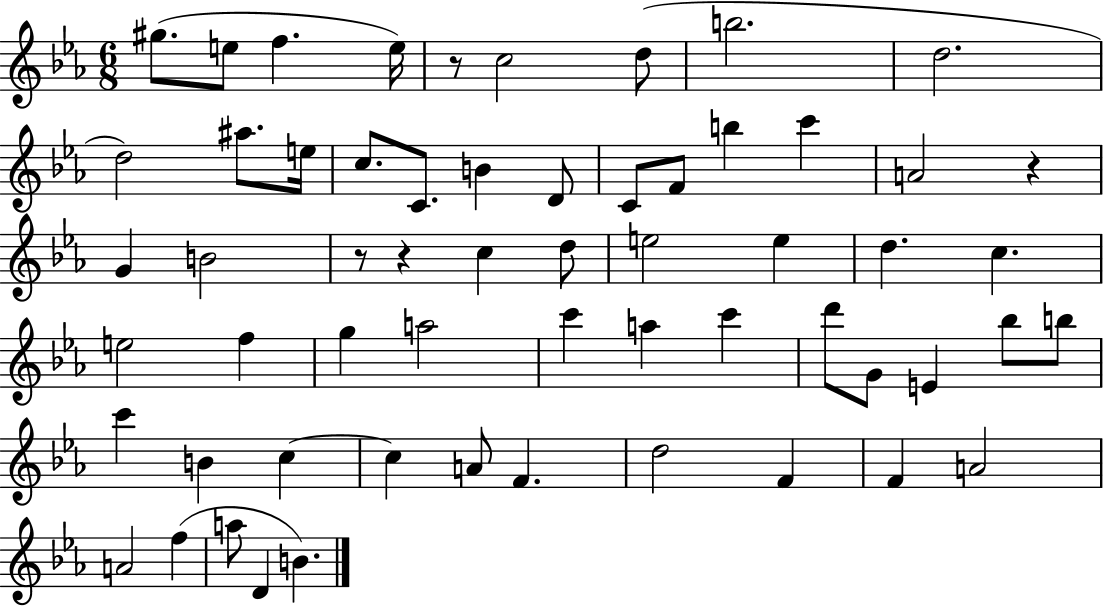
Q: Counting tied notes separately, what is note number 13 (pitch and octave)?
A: C4